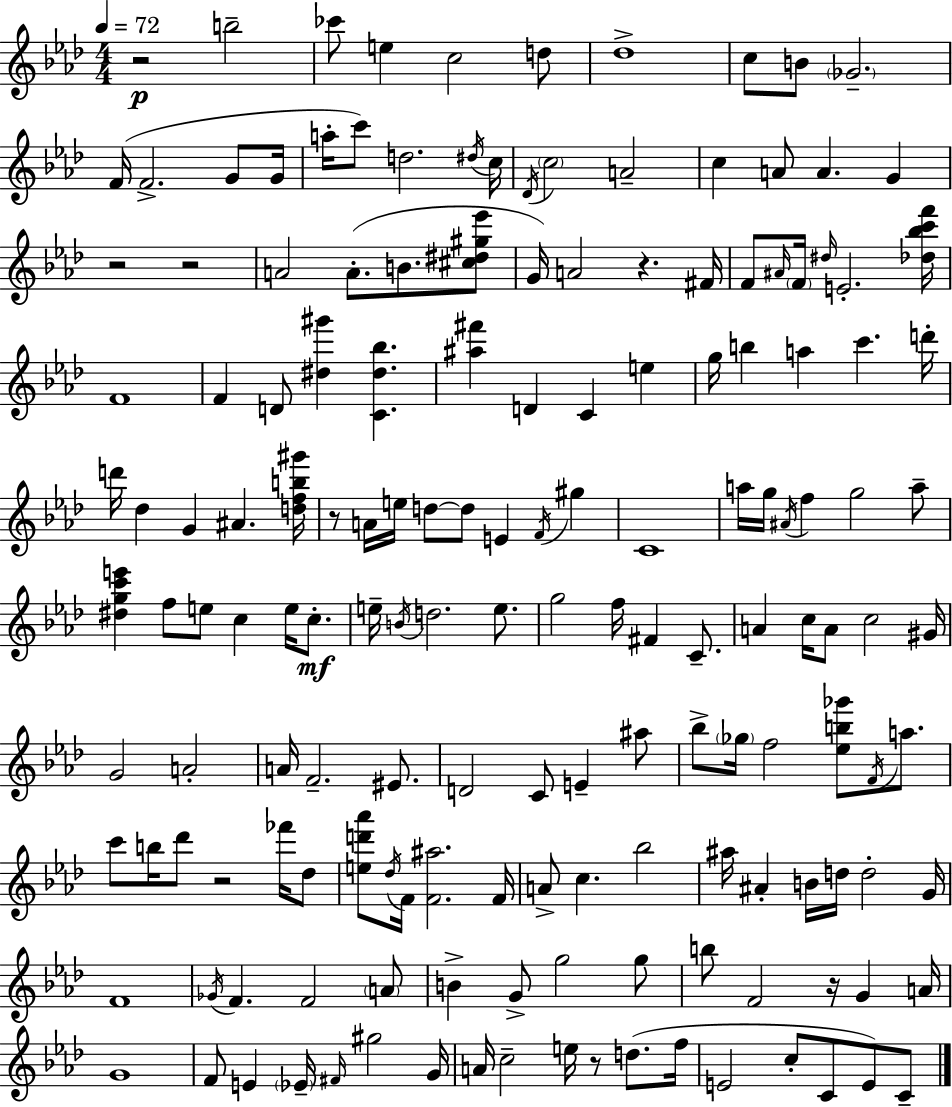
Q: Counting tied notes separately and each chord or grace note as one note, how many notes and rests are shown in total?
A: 162